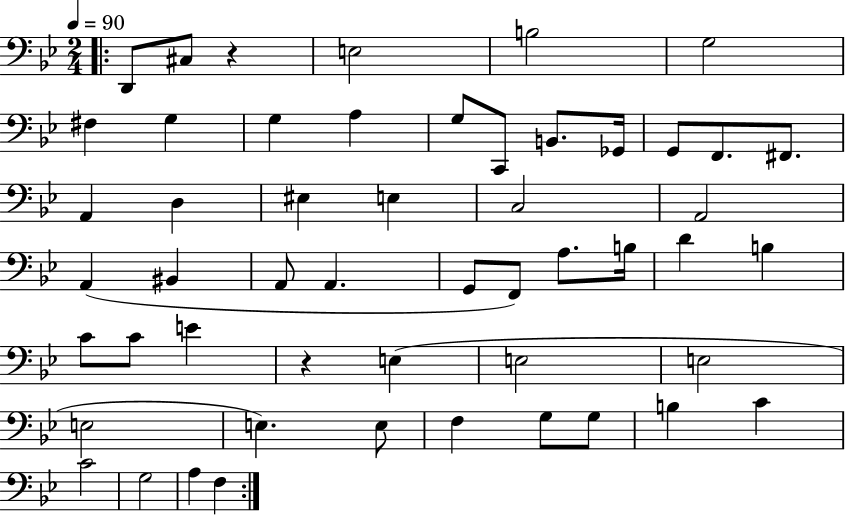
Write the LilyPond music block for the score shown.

{
  \clef bass
  \numericTimeSignature
  \time 2/4
  \key bes \major
  \tempo 4 = 90
  \repeat volta 2 { \bar ".|:" d,8 cis8 r4 | e2 | b2 | g2 | \break fis4 g4 | g4 a4 | g8 c,8 b,8. ges,16 | g,8 f,8. fis,8. | \break a,4 d4 | eis4 e4 | c2 | a,2 | \break a,4( bis,4 | a,8 a,4. | g,8 f,8) a8. b16 | d'4 b4 | \break c'8 c'8 e'4 | r4 e4( | e2 | e2 | \break e2 | e4.) e8 | f4 g8 g8 | b4 c'4 | \break c'2 | g2 | a4 f4 | }
}